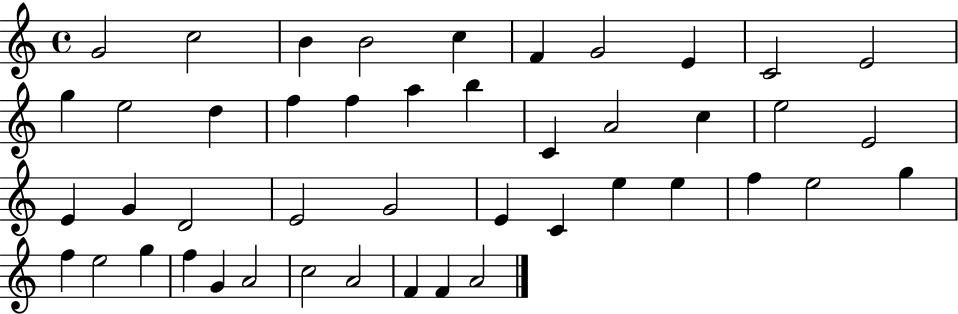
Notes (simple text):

G4/h C5/h B4/q B4/h C5/q F4/q G4/h E4/q C4/h E4/h G5/q E5/h D5/q F5/q F5/q A5/q B5/q C4/q A4/h C5/q E5/h E4/h E4/q G4/q D4/h E4/h G4/h E4/q C4/q E5/q E5/q F5/q E5/h G5/q F5/q E5/h G5/q F5/q G4/q A4/h C5/h A4/h F4/q F4/q A4/h